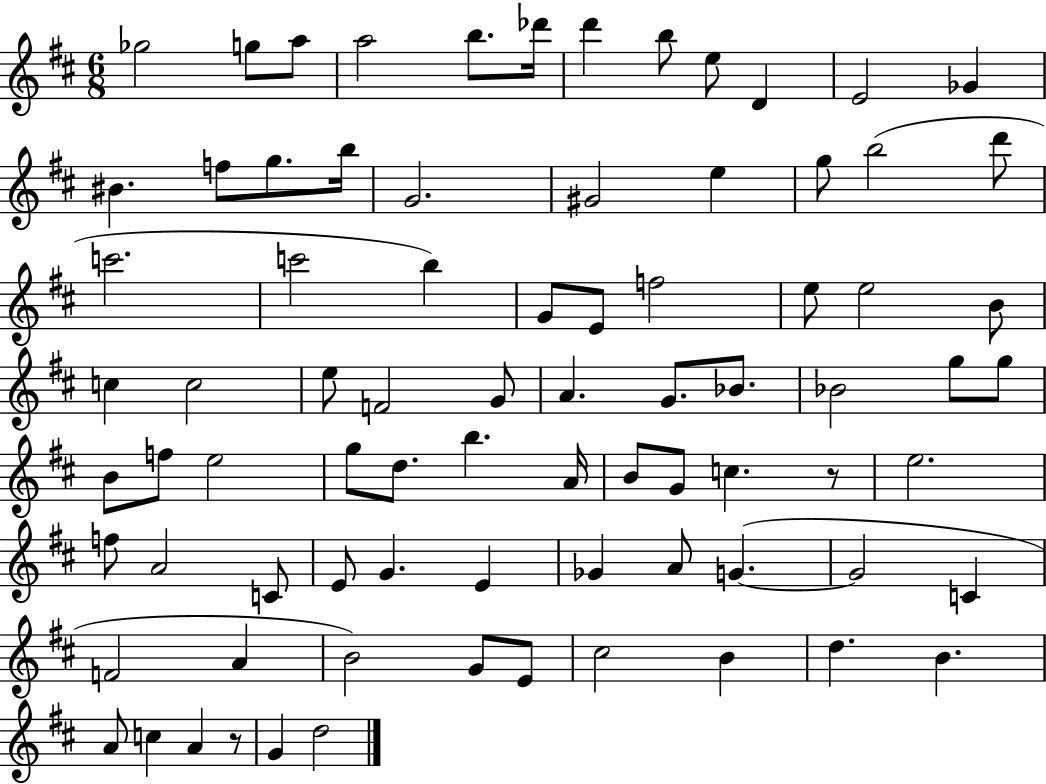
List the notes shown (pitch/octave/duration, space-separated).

Gb5/h G5/e A5/e A5/h B5/e. Db6/s D6/q B5/e E5/e D4/q E4/h Gb4/q B#4/q. F5/e G5/e. B5/s G4/h. G#4/h E5/q G5/e B5/h D6/e C6/h. C6/h B5/q G4/e E4/e F5/h E5/e E5/h B4/e C5/q C5/h E5/e F4/h G4/e A4/q. G4/e. Bb4/e. Bb4/h G5/e G5/e B4/e F5/e E5/h G5/e D5/e. B5/q. A4/s B4/e G4/e C5/q. R/e E5/h. F5/e A4/h C4/e E4/e G4/q. E4/q Gb4/q A4/e G4/q. G4/h C4/q F4/h A4/q B4/h G4/e E4/e C#5/h B4/q D5/q. B4/q. A4/e C5/q A4/q R/e G4/q D5/h